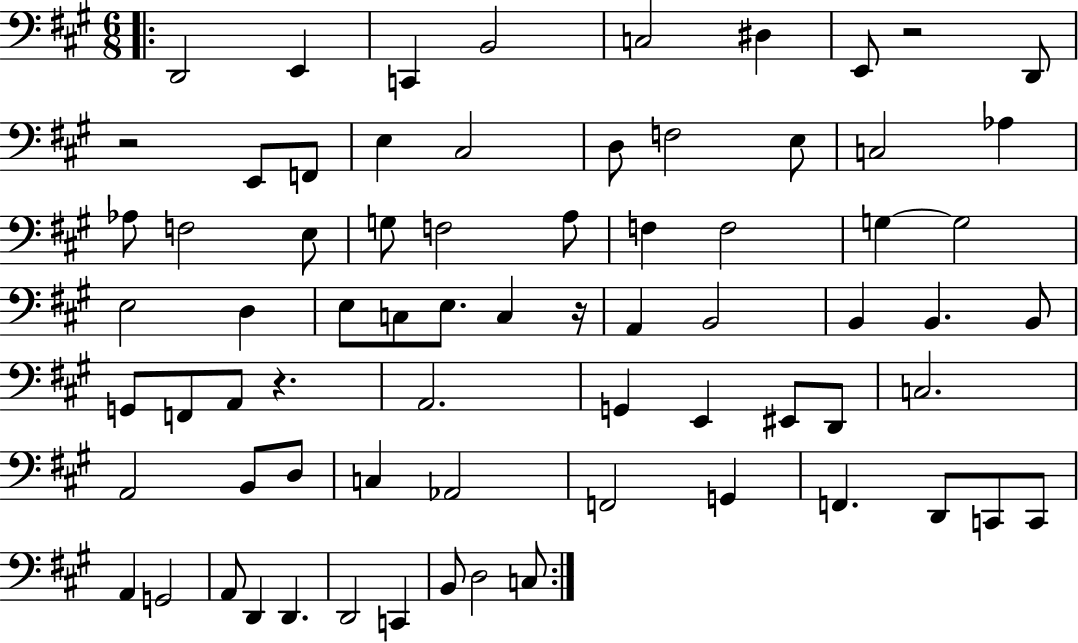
{
  \clef bass
  \numericTimeSignature
  \time 6/8
  \key a \major
  \repeat volta 2 { \bar ".|:" d,2 e,4 | c,4 b,2 | c2 dis4 | e,8 r2 d,8 | \break r2 e,8 f,8 | e4 cis2 | d8 f2 e8 | c2 aes4 | \break aes8 f2 e8 | g8 f2 a8 | f4 f2 | g4~ g2 | \break e2 d4 | e8 c8 e8. c4 r16 | a,4 b,2 | b,4 b,4. b,8 | \break g,8 f,8 a,8 r4. | a,2. | g,4 e,4 eis,8 d,8 | c2. | \break a,2 b,8 d8 | c4 aes,2 | f,2 g,4 | f,4. d,8 c,8 c,8 | \break a,4 g,2 | a,8 d,4 d,4. | d,2 c,4 | b,8 d2 c8 | \break }
}